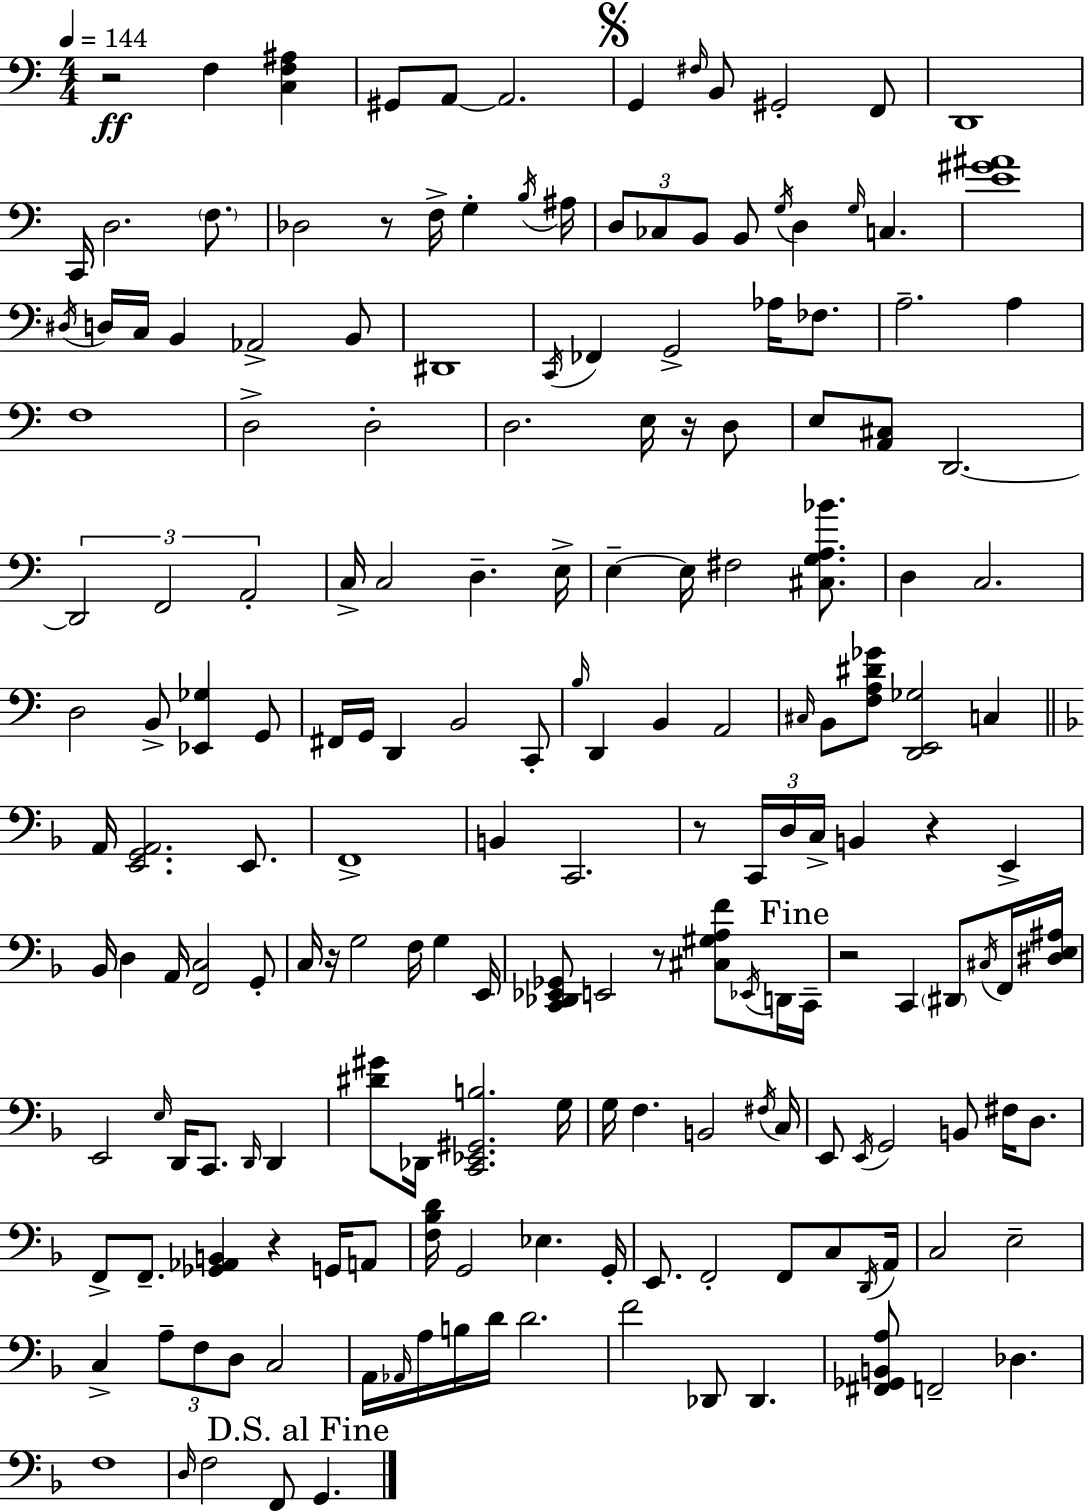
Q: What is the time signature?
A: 4/4